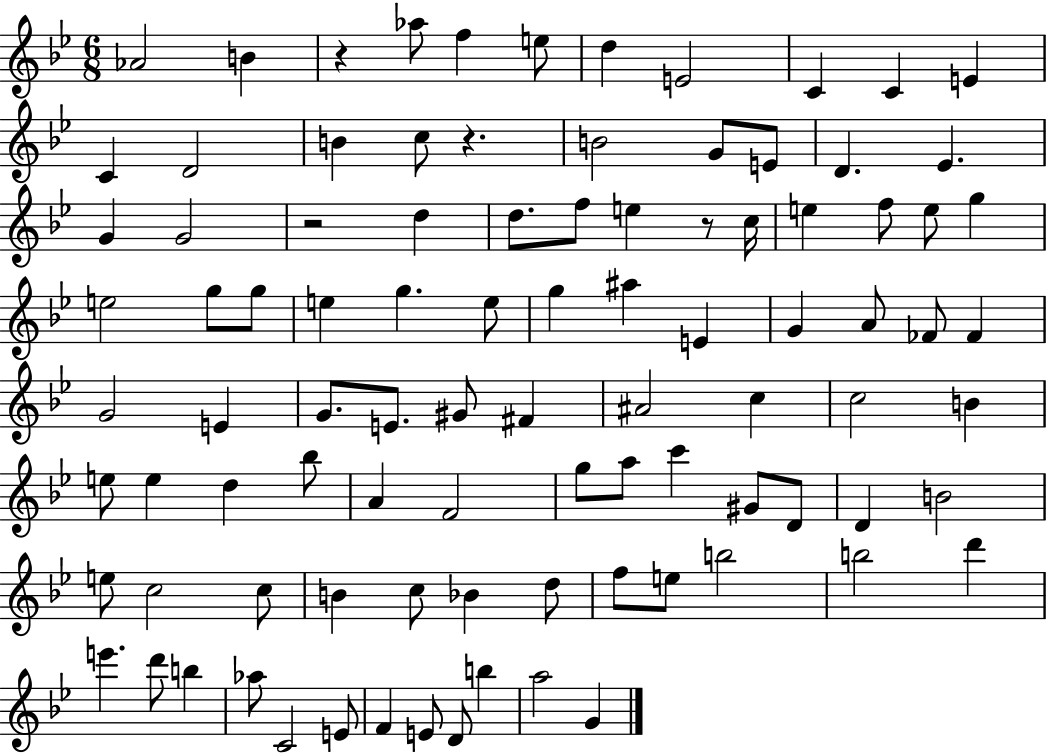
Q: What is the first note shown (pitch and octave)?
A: Ab4